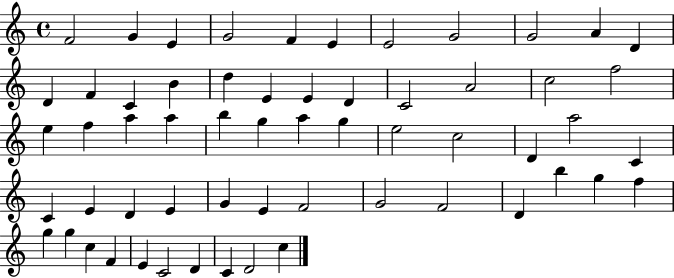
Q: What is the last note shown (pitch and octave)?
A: C5